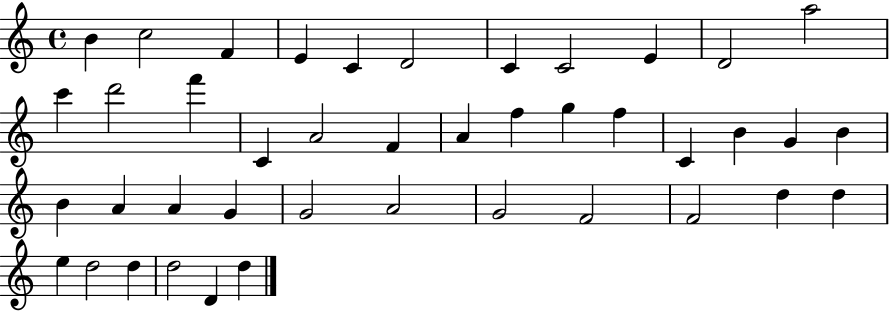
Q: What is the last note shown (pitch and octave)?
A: D5